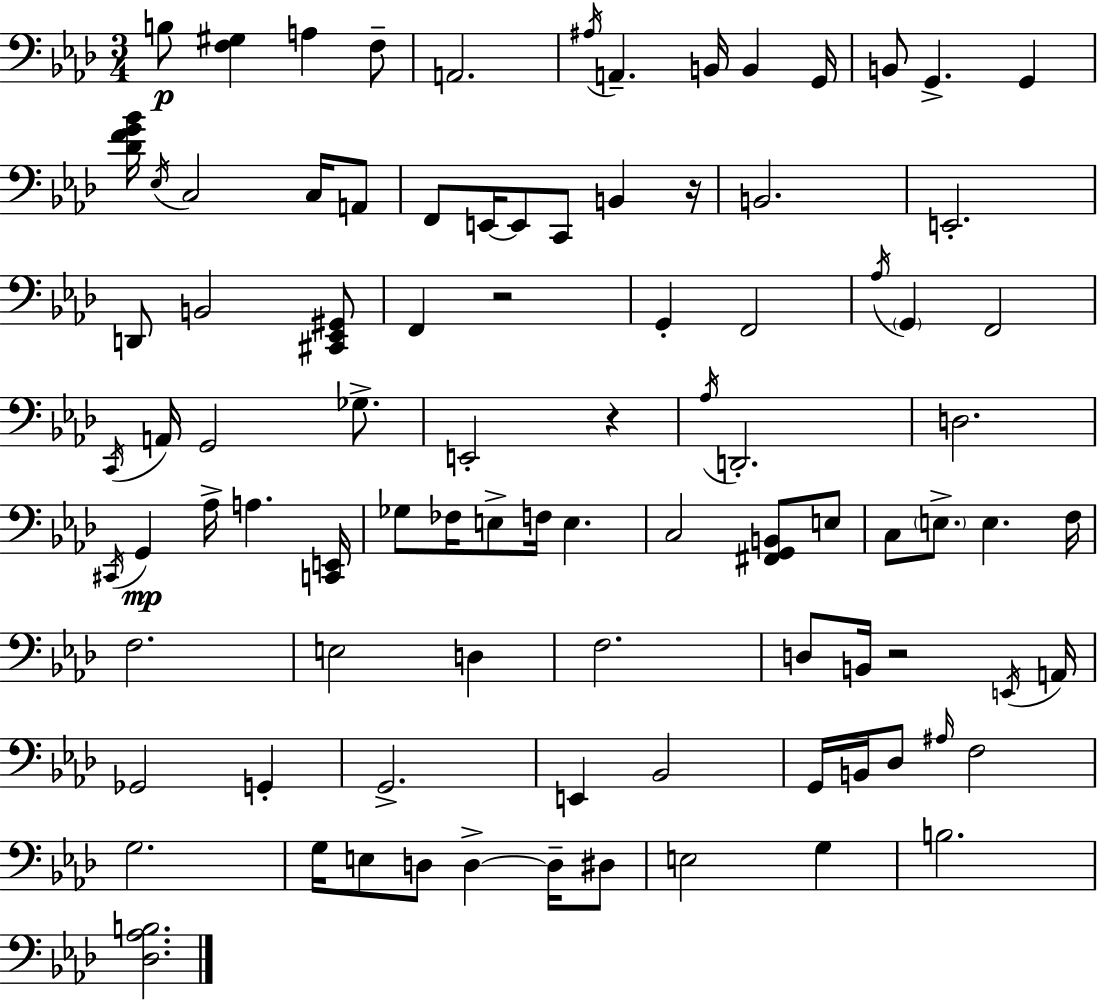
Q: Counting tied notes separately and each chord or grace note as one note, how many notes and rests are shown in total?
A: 92